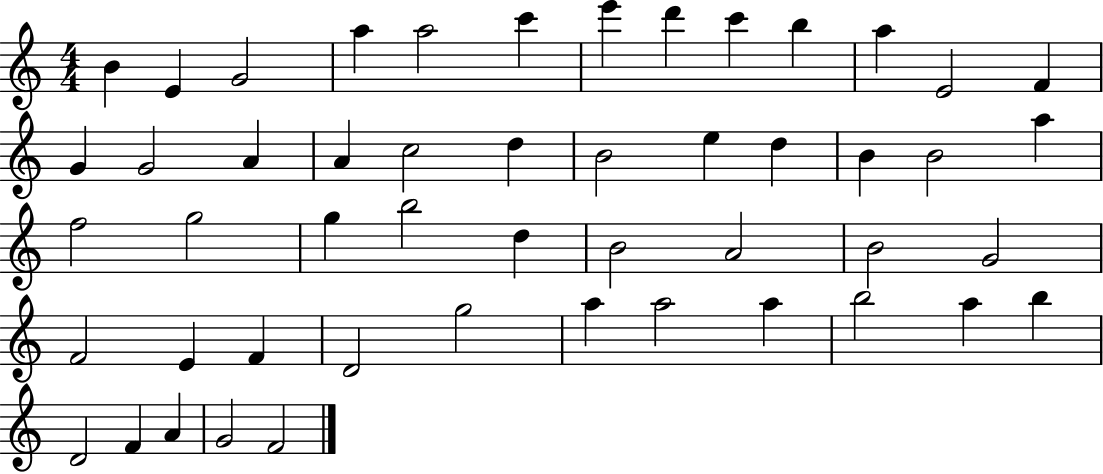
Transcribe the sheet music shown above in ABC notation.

X:1
T:
M:4/4
L:1/8
K:C
B2 E2 G4 | a2 a4 c'2 | e'2 d'2 c'2 b2 | a2 E4 F2 |
G2 G4 A2 | A2 c4 d2 | B4 e2 d2 | B2 B4 a2 |
f4 g4 | g2 b4 d2 | B4 A4 | B4 G4 |
F4 E2 F2 | D4 g4 | a2 a4 a2 | b4 a2 b2 |
D4 F2 A2 | G4 F4 |]